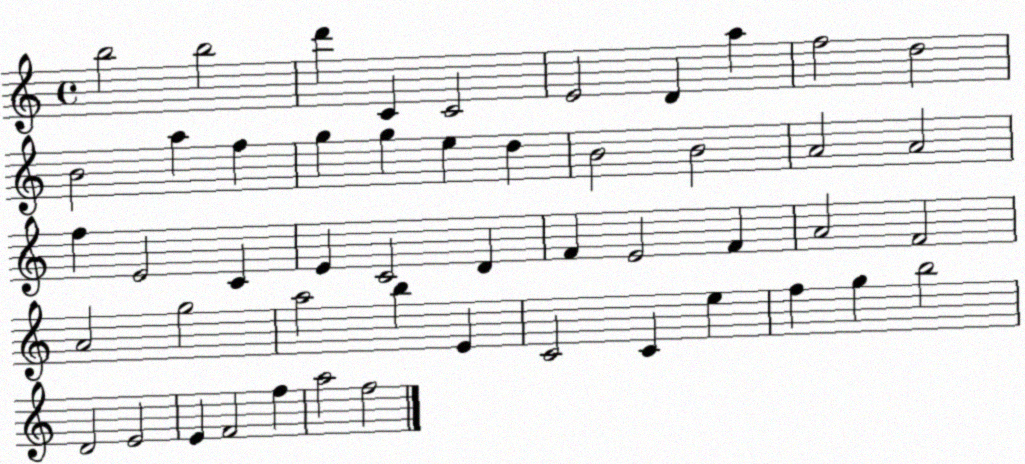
X:1
T:
M:C
L:1/8
K:C
b4 b4 | d'2 C2 C4 | E4 D2 a2 | f4 d4 |
B4 a2 f2 | g2 g2 e2 d2 | B4 B4 | A4 A4 |
f2 E4 C2 | E2 C4 D2 | F2 E4 F2 | A4 F4 |
A4 g4 | a4 b2 E2 | C4 C2 e2 | f2 g2 b4 |
D4 E4 | E2 F4 f2 | a4 f4 |]